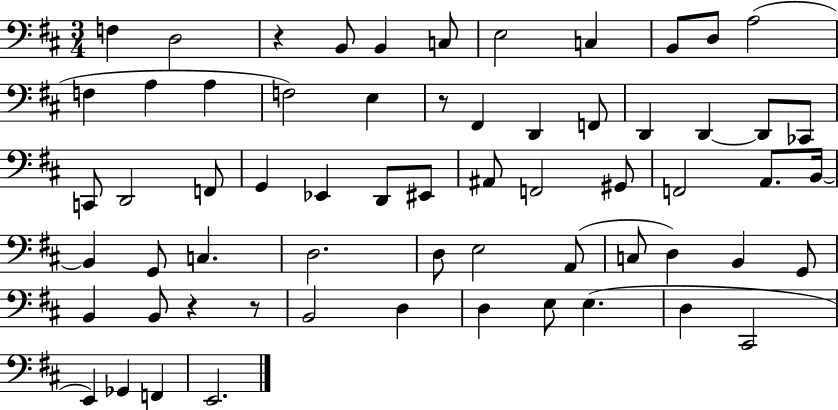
{
  \clef bass
  \numericTimeSignature
  \time 3/4
  \key d \major
  f4 d2 | r4 b,8 b,4 c8 | e2 c4 | b,8 d8 a2( | \break f4 a4 a4 | f2) e4 | r8 fis,4 d,4 f,8 | d,4 d,4~ d,8 ces,8 | \break c,8 d,2 f,8 | g,4 ees,4 d,8 eis,8 | ais,8 f,2 gis,8 | f,2 a,8. b,16~ | \break b,4 g,8 c4. | d2. | d8 e2 a,8( | c8 d4) b,4 g,8 | \break b,4 b,8 r4 r8 | b,2 d4 | d4 e8 e4.( | d4 cis,2 | \break e,4) ges,4 f,4 | e,2. | \bar "|."
}